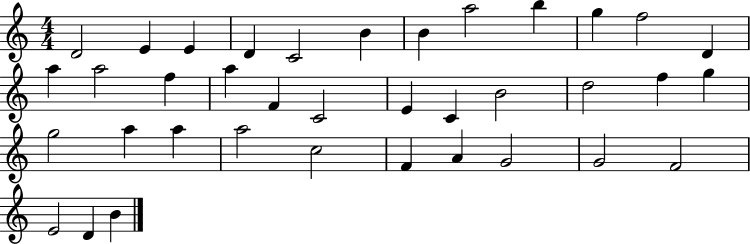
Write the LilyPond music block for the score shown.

{
  \clef treble
  \numericTimeSignature
  \time 4/4
  \key c \major
  d'2 e'4 e'4 | d'4 c'2 b'4 | b'4 a''2 b''4 | g''4 f''2 d'4 | \break a''4 a''2 f''4 | a''4 f'4 c'2 | e'4 c'4 b'2 | d''2 f''4 g''4 | \break g''2 a''4 a''4 | a''2 c''2 | f'4 a'4 g'2 | g'2 f'2 | \break e'2 d'4 b'4 | \bar "|."
}